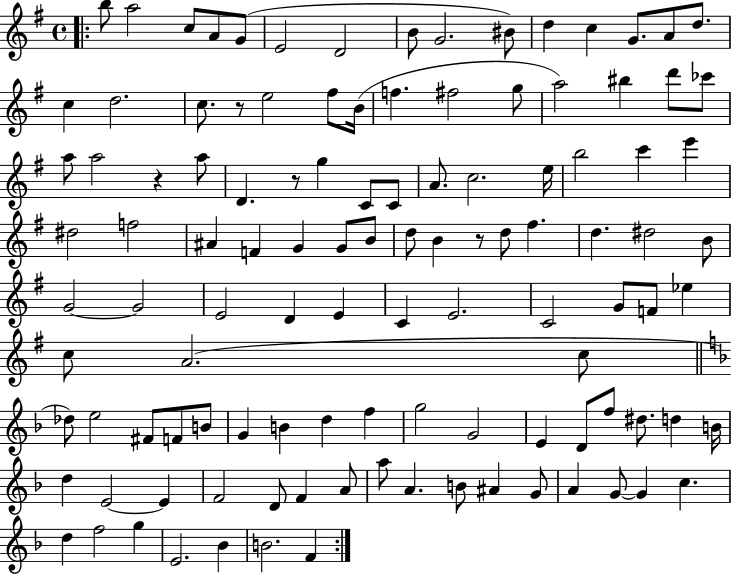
{
  \clef treble
  \time 4/4
  \defaultTimeSignature
  \key g \major
  \repeat volta 2 { \bar ".|:" b''8 a''2 c''8 a'8 g'8( | e'2 d'2 | b'8 g'2. bis'8) | d''4 c''4 g'8. a'8 d''8. | \break c''4 d''2. | c''8. r8 e''2 fis''8 b'16( | f''4. fis''2 g''8 | a''2) bis''4 d'''8 ces'''8 | \break a''8 a''2 r4 a''8 | d'4. r8 g''4 c'8 c'8 | a'8. c''2. e''16 | b''2 c'''4 e'''4 | \break dis''2 f''2 | ais'4 f'4 g'4 g'8 b'8 | d''8 b'4 r8 d''8 fis''4. | d''4. dis''2 b'8 | \break g'2~ g'2 | e'2 d'4 e'4 | c'4 e'2. | c'2 g'8 f'8 ees''4 | \break c''8 a'2.( c''8 | \bar "||" \break \key d \minor des''8) e''2 fis'8 f'8 b'8 | g'4 b'4 d''4 f''4 | g''2 g'2 | e'4 d'8 f''8 dis''8. d''4 b'16 | \break d''4 e'2~ e'4 | f'2 d'8 f'4 a'8 | a''8 a'4. b'8 ais'4 g'8 | a'4 g'8~ g'4 c''4. | \break d''4 f''2 g''4 | e'2. bes'4 | b'2. f'4 | }
}